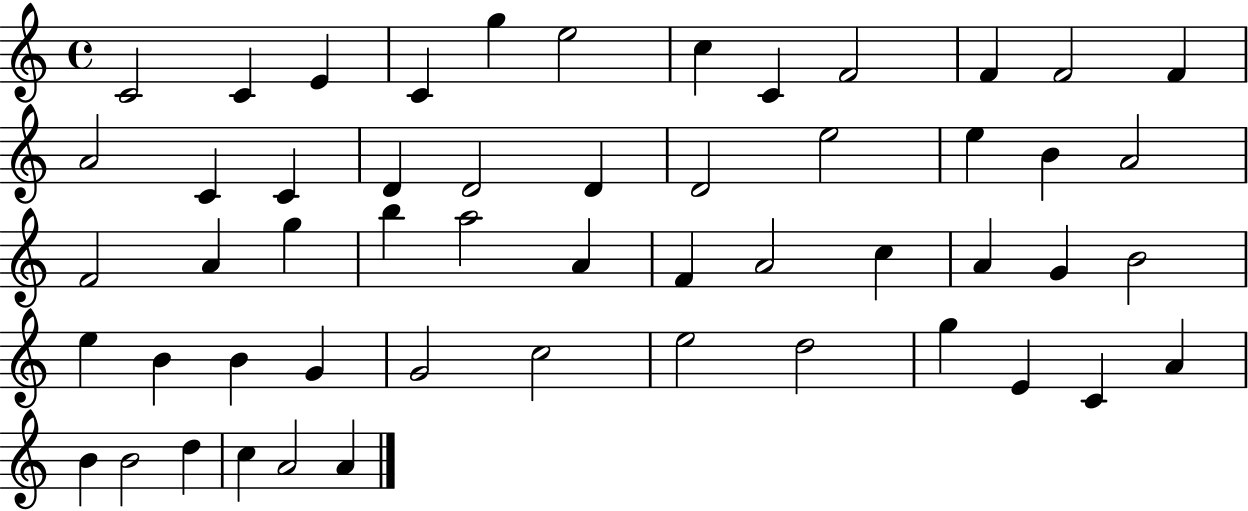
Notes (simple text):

C4/h C4/q E4/q C4/q G5/q E5/h C5/q C4/q F4/h F4/q F4/h F4/q A4/h C4/q C4/q D4/q D4/h D4/q D4/h E5/h E5/q B4/q A4/h F4/h A4/q G5/q B5/q A5/h A4/q F4/q A4/h C5/q A4/q G4/q B4/h E5/q B4/q B4/q G4/q G4/h C5/h E5/h D5/h G5/q E4/q C4/q A4/q B4/q B4/h D5/q C5/q A4/h A4/q